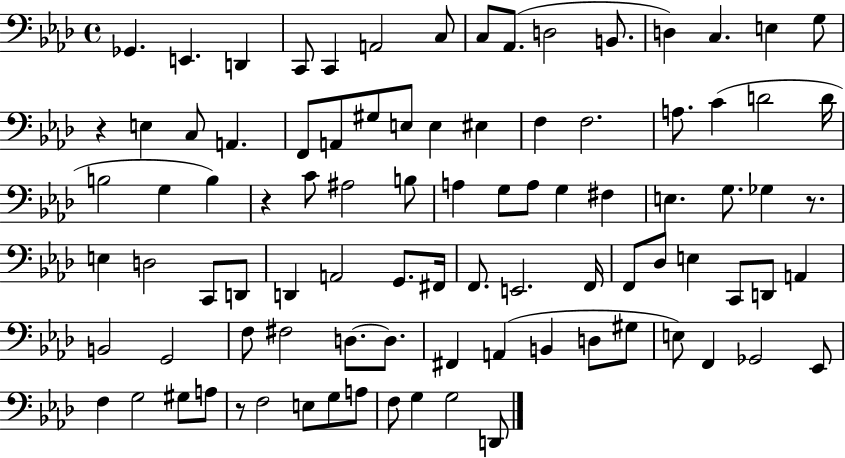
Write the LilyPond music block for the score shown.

{
  \clef bass
  \time 4/4
  \defaultTimeSignature
  \key aes \major
  ges,4. e,4. d,4 | c,8 c,4 a,2 c8 | c8 aes,8.( d2 b,8. | d4) c4. e4 g8 | \break r4 e4 c8 a,4. | f,8 a,8 gis8 e8 e4 eis4 | f4 f2. | a8. c'4( d'2 d'16 | \break b2 g4 b4) | r4 c'8 ais2 b8 | a4 g8 a8 g4 fis4 | e4. g8. ges4 r8. | \break e4 d2 c,8 d,8 | d,4 a,2 g,8. fis,16 | f,8. e,2. f,16 | f,8 des8 e4 c,8 d,8 a,4 | \break b,2 g,2 | f8 fis2 d8.~ d8. | fis,4 a,4( b,4 d8 gis8 | e8) f,4 ges,2 ees,8 | \break f4 g2 gis8 a8 | r8 f2 e8 g8 a8 | f8 g4 g2 d,8 | \bar "|."
}